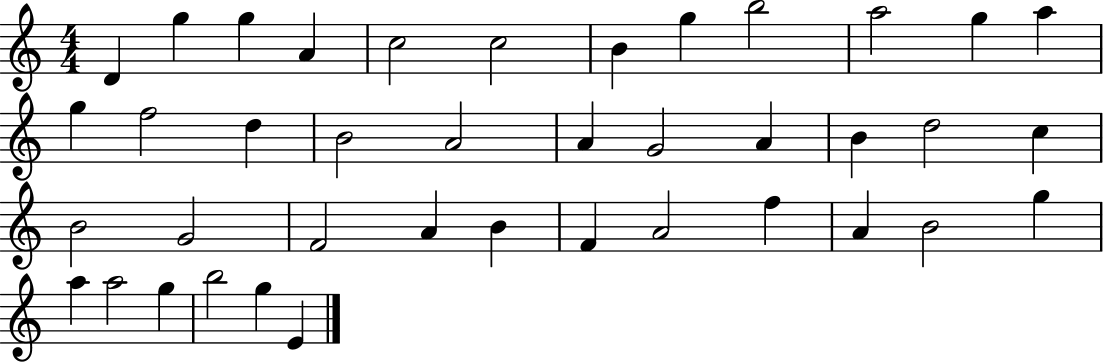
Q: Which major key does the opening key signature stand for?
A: C major